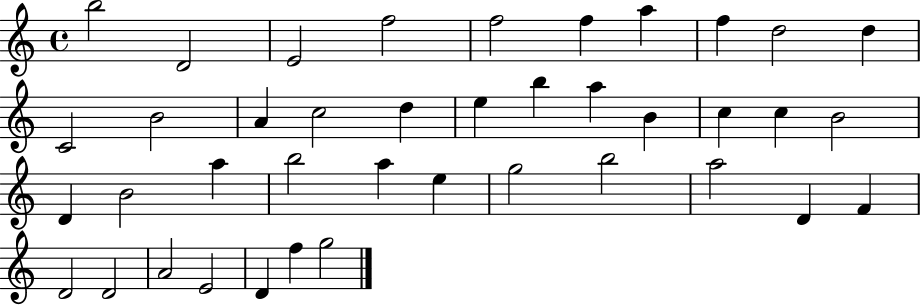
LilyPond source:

{
  \clef treble
  \time 4/4
  \defaultTimeSignature
  \key c \major
  b''2 d'2 | e'2 f''2 | f''2 f''4 a''4 | f''4 d''2 d''4 | \break c'2 b'2 | a'4 c''2 d''4 | e''4 b''4 a''4 b'4 | c''4 c''4 b'2 | \break d'4 b'2 a''4 | b''2 a''4 e''4 | g''2 b''2 | a''2 d'4 f'4 | \break d'2 d'2 | a'2 e'2 | d'4 f''4 g''2 | \bar "|."
}